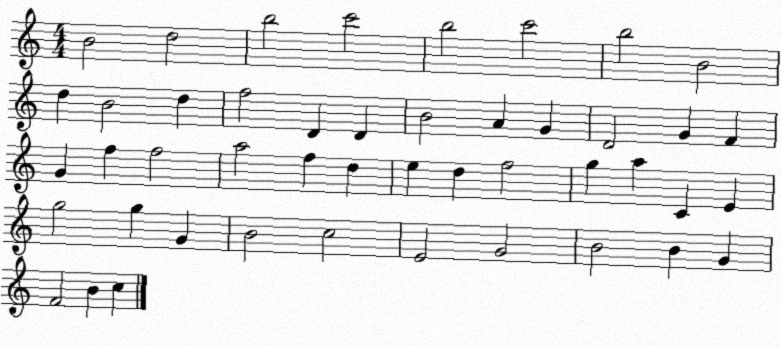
X:1
T:
M:4/4
L:1/8
K:C
B4 d4 | b4 c'4 | b4 c'4 | b4 B4 |
d2 B4 d2 | f4 D2 D2 | B4 A2 G2 | D4 G2 F2 |
G2 f2 f4 | a4 f2 d2 | e2 d2 f4 | g2 a2 C2 E2 |
g4 g2 G2 | B4 c4 | E4 G4 | B4 B2 G2 |
F4 B2 c2 |]